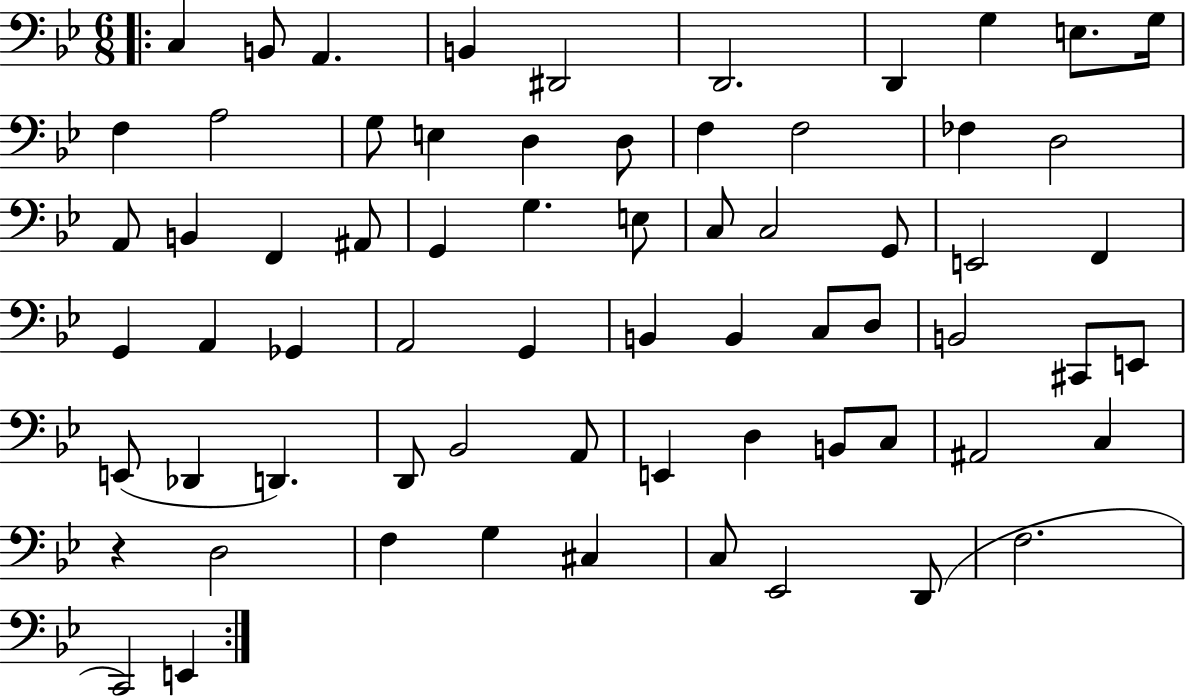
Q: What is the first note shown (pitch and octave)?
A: C3